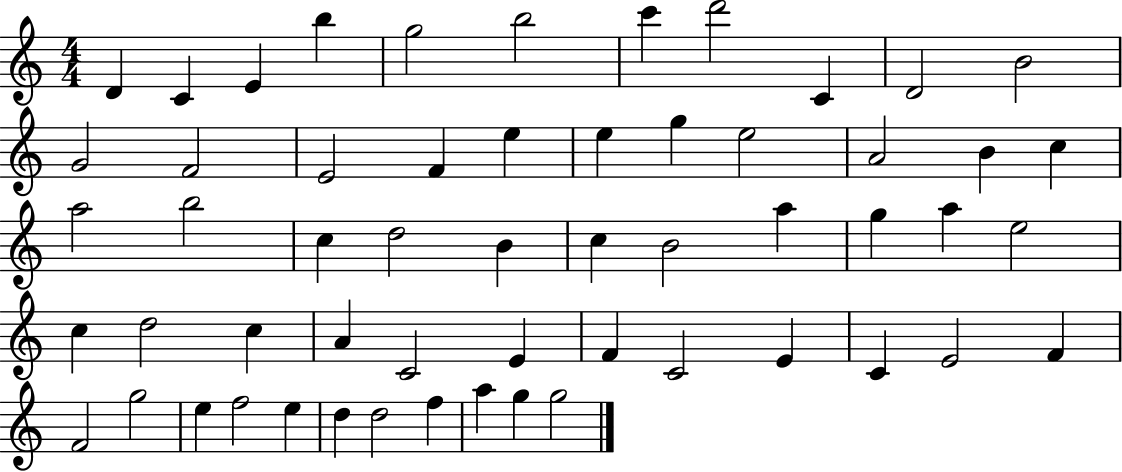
D4/q C4/q E4/q B5/q G5/h B5/h C6/q D6/h C4/q D4/h B4/h G4/h F4/h E4/h F4/q E5/q E5/q G5/q E5/h A4/h B4/q C5/q A5/h B5/h C5/q D5/h B4/q C5/q B4/h A5/q G5/q A5/q E5/h C5/q D5/h C5/q A4/q C4/h E4/q F4/q C4/h E4/q C4/q E4/h F4/q F4/h G5/h E5/q F5/h E5/q D5/q D5/h F5/q A5/q G5/q G5/h